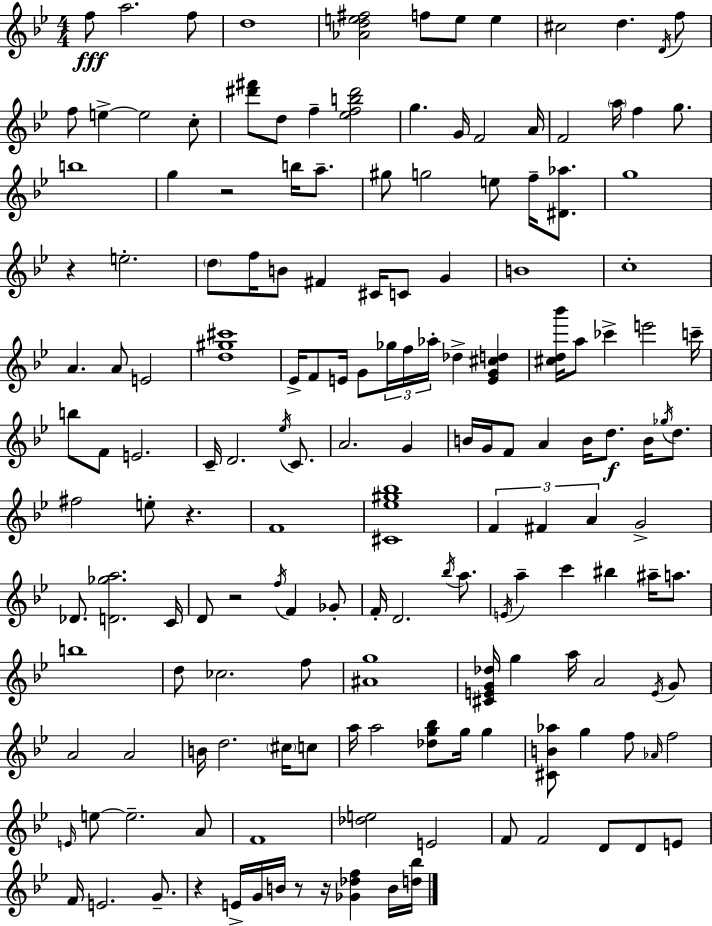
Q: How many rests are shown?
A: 7